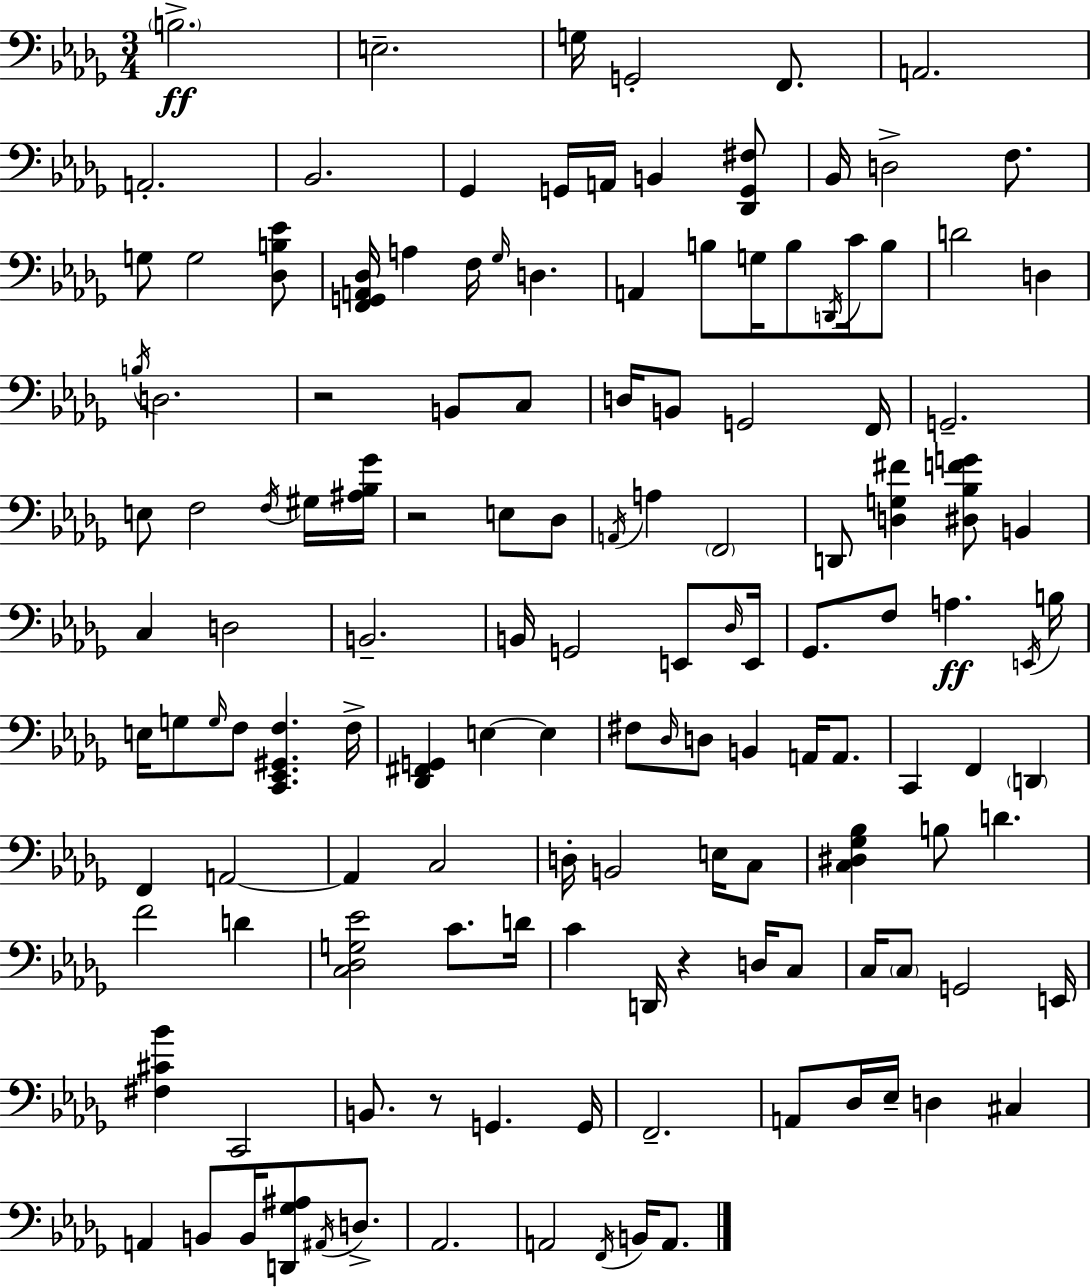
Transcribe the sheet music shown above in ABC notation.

X:1
T:
M:3/4
L:1/8
K:Bbm clef=bass
!ff!!accent!=B,6 | !tenuto!=E,6 | =G,/2 .=G,,4 F,,3/2 | =A,,6 |
.=A,,6 | B,,6 | G,,2 =G,,/2 =A,,/2 =B,,2 [D,,=G,,^F,] | B,,/2 !accent!=D,4 F,3/2 |
=G, =G,4 [D,=B,E] | [F,,=G,,=A,,D,]/2 =A,2 F,/2 {_G,/2} =D,3 | =A,,2 =B, =G,/2 =B, {/=D,,/2} C/2 =B, | =D4 =D,2 |
{/=B,/2} =D,6 | z4 =B,, C, | =D,/2 =B,, =G,,4 F,,/2 | !tenuto!=G,,6 |
=E, F,4 {/F,/2} ^G,/2 [^A,B,_G]/2 | z4 =E, D, | {/=A,,/2} =A,2 F,,4 | =D,, [=D,=G,^F]2 [^D,B,=F=G] =B,,2 |
C,2 =D,4 | !tenuto!=B,,6 | =B,,/2 =G,,4 =E,, {D,/2} =E,,/2 | G,,3/2 F, !ff!=A,3 {/=E,,/2} =B,/2 |
=E,/2 =G, {=G,/2} F, [C,,_E,,^G,,F,]3 !accent!F,/2 | [D,,^F,,=G,,]2 =E,2- =E,2 | ^F, {D,/2} =D, =B,,2 =A,,/2 =A,,3/2 | C,,2 F,,2 =D,,2 |
F,,2 =A,,4- | =A,,2 C,4 | .=D,/2 =B,,4 =E,/2 C, | [C,^D,G,B,]2 =B, =D3 |
F4 =D2 | [C,D,=G,E]4 C3/2 =D/2 | C2 =D,,/2 z2 =D,/2 C, | C,/2 C, =G,,4 =E,,/2 |
[^F,^CB]2 =C,,4 | =B,,3/2 z =G,,3 =G,,/2 | !tenuto!F,,6 | =A,, D,/2 !tenuto!E,/2 =D,2 ^C,2 |
=A,,2 =B,, =B,,/2 [=D,,G,^A,] {/^A,,/2} !accent!=D,3/2 | A,,6 | =A,,4 {/F,,/2} =B,,/2 =A,,3/2 |]